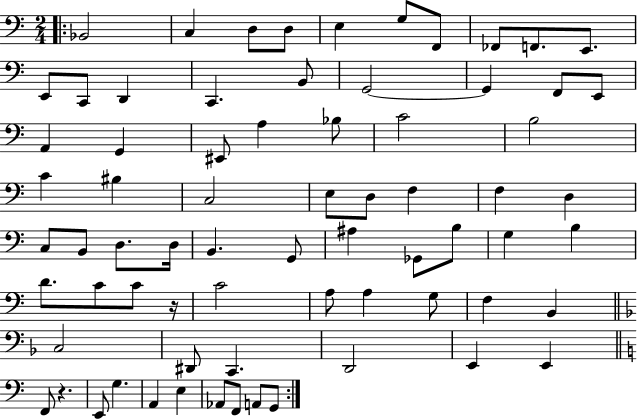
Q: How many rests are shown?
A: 2